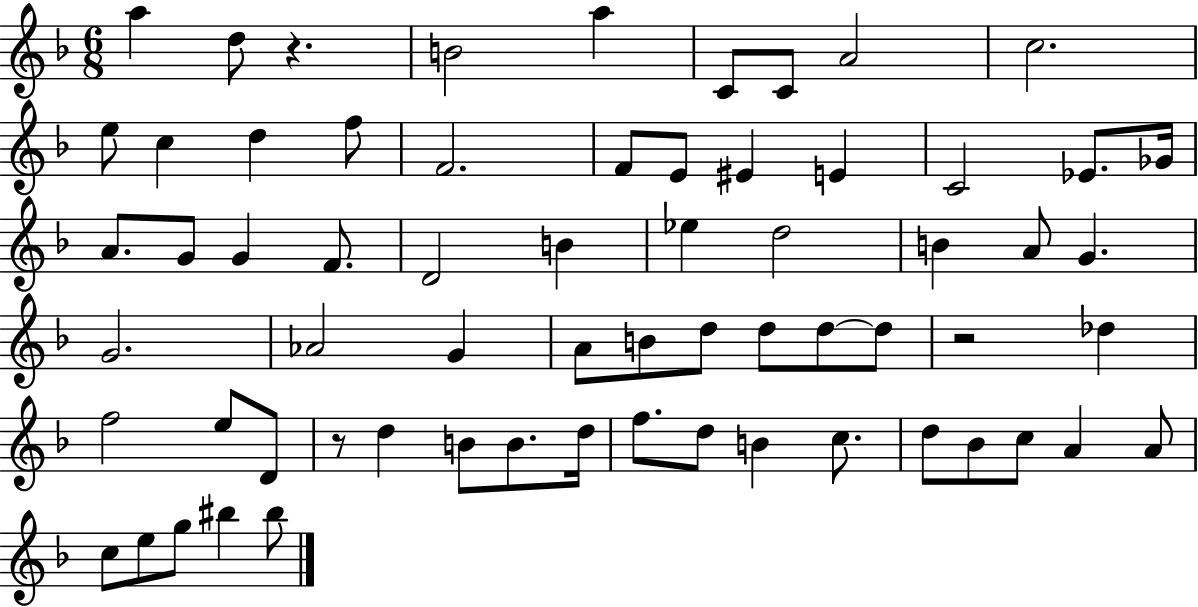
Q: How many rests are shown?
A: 3